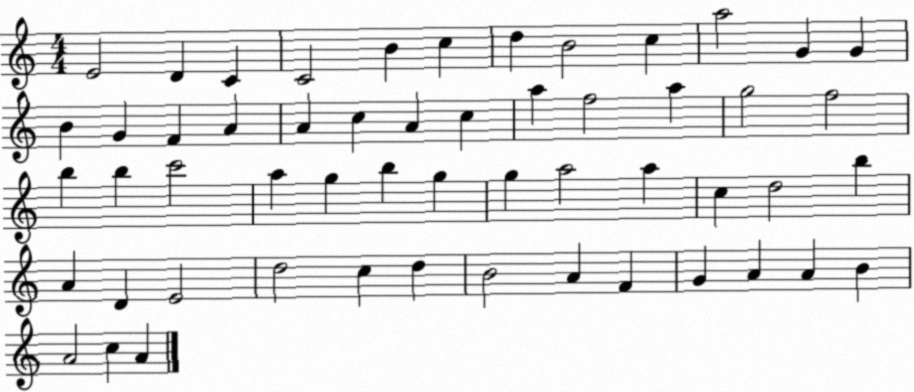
X:1
T:
M:4/4
L:1/8
K:C
E4 D2 C2 | C4 B2 c2 | d2 B4 c2 | a4 G2 G2 |
B2 G2 F2 A2 | A2 c2 A2 c2 | a2 f4 a2 | g4 f4 |
b2 b2 c'4 | a2 g2 b2 g2 | g2 a4 a2 | c2 d4 b2 |
A2 D2 E4 | d4 c2 d2 | B4 A2 F2 | G2 A2 A2 B2 |
A4 c2 A2 |]